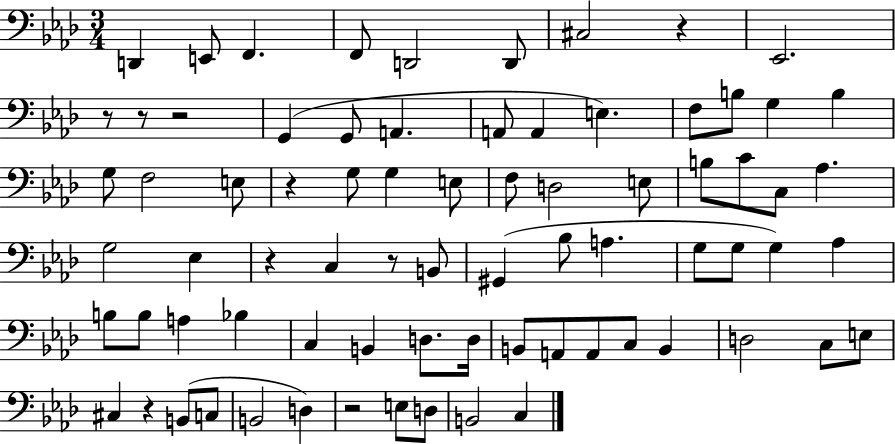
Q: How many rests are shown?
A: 9